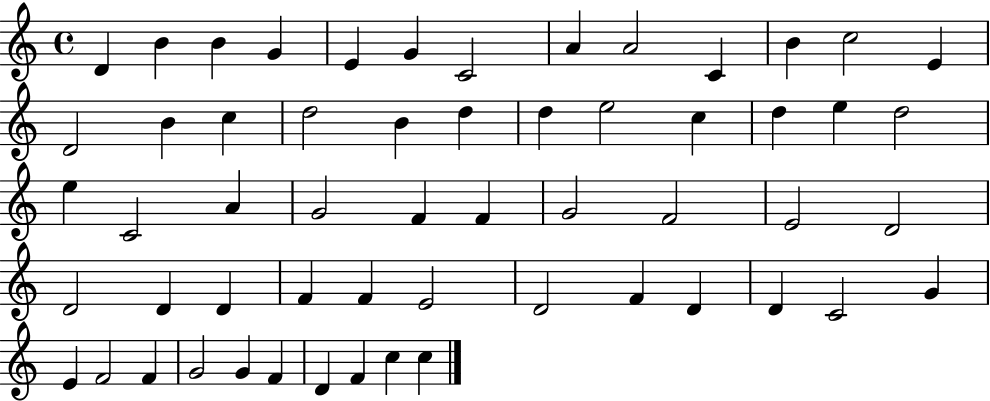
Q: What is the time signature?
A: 4/4